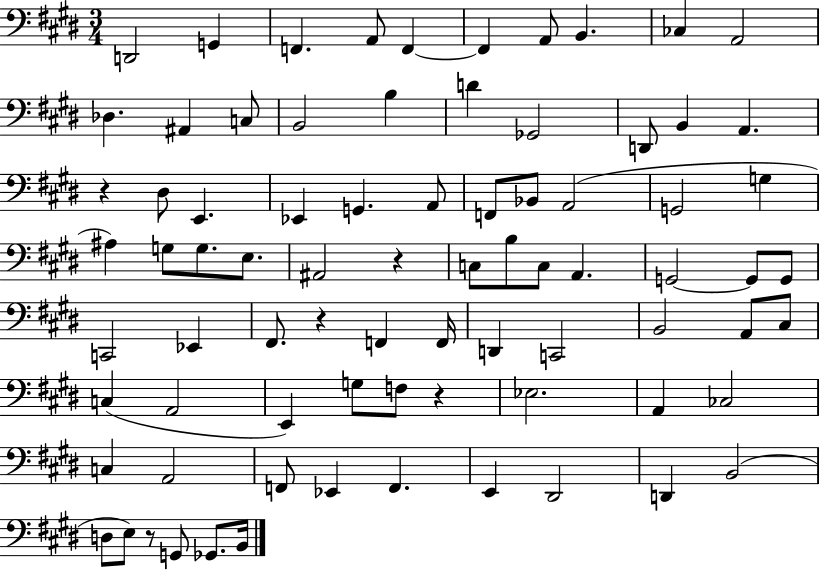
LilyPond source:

{
  \clef bass
  \numericTimeSignature
  \time 3/4
  \key e \major
  d,2 g,4 | f,4. a,8 f,4~ | f,4 a,8 b,4. | ces4 a,2 | \break des4. ais,4 c8 | b,2 b4 | d'4 ges,2 | d,8 b,4 a,4. | \break r4 dis8 e,4. | ees,4 g,4. a,8 | f,8 bes,8 a,2( | g,2 g4 | \break ais4) g8 g8. e8. | ais,2 r4 | c8 b8 c8 a,4. | g,2~ g,8 g,8 | \break c,2 ees,4 | fis,8. r4 f,4 f,16 | d,4 c,2 | b,2 a,8 cis8 | \break c4( a,2 | e,4) g8 f8 r4 | ees2. | a,4 ces2 | \break c4 a,2 | f,8 ees,4 f,4. | e,4 dis,2 | d,4 b,2( | \break d8 e8) r8 g,8 ges,8. b,16 | \bar "|."
}